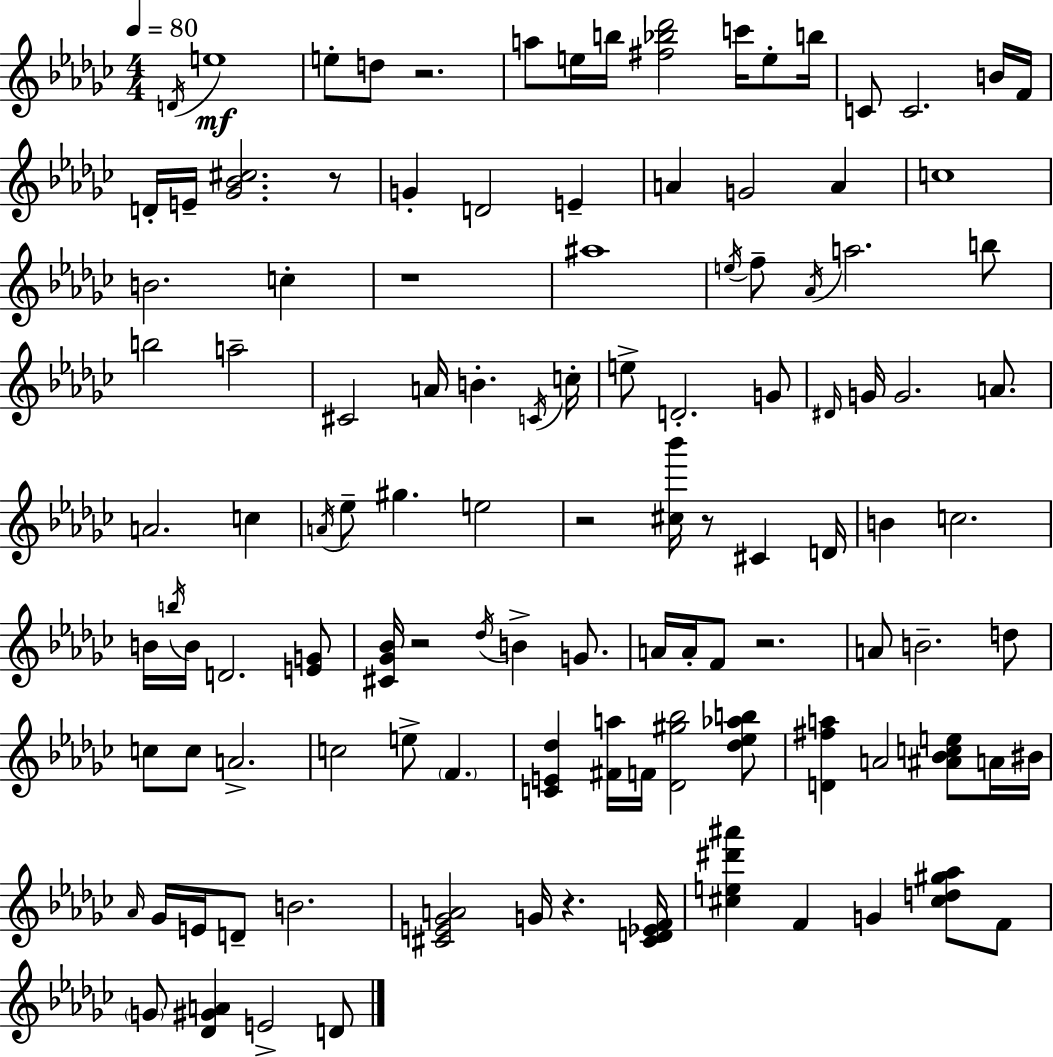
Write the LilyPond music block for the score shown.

{
  \clef treble
  \numericTimeSignature
  \time 4/4
  \key ees \minor
  \tempo 4 = 80
  \acciaccatura { d'16 }\mf e''1 | e''8-. d''8 r2. | a''8 e''16 b''16 <fis'' bes'' des'''>2 c'''16 e''8-. b''16 | c'8 c'2. b'16 f'16 | \break d'16-. e'16-- <ges' bes' cis''>2. r8 | g'4-. d'2 e'4-- | a'4 g'2 a'4 | c''1 | \break b'2. c''4-. | r1 | ais''1 | \acciaccatura { e''16 } f''8-- \acciaccatura { aes'16 } a''2. b''8 | \break b''2 a''2-- | cis'2 a'16 b'4.-. \acciaccatura { c'16 } c''16-. | e''8-> d'2.-. g'8 | \grace { dis'16 } g'16 g'2. a'8. | \break a'2. c''4 | \acciaccatura { a'16 } ees''8-- gis''4. e''2 | r2 <cis'' bes'''>16 r8 cis'4 d'16 | b'4 c''2. | \break b'16 \acciaccatura { b''16 } b'16 d'2. <e' g'>8 | <cis' ges' bes'>16 r2 \acciaccatura { des''16 } b'4-> g'8. | a'16 a'16-. f'8 r2. | a'8 b'2.-- d''8 | \break c''8 c''8 a'2.-> | c''2 e''8-> \parenthesize f'4. | <c' e' des''>4 <fis' a''>16 f'16 <des' gis'' bes''>2 <des'' ees'' aes'' b''>8 | <d' fis'' a''>4 a'2 <ais' bes' c'' e''>8 a'16 bis'16 | \break \grace { aes'16 } ges'16 e'16 d'8-- b'2. | <cis' e' ges' a'>2 g'16 r4. <cis' d' ees' f'>16 | <cis'' e'' dis''' ais'''>4 f'4 g'4 <cis'' d'' gis'' aes''>8 f'8 | \parenthesize g'8 <des' gis' a'>4 e'2-> d'8 | \break \bar "|."
}